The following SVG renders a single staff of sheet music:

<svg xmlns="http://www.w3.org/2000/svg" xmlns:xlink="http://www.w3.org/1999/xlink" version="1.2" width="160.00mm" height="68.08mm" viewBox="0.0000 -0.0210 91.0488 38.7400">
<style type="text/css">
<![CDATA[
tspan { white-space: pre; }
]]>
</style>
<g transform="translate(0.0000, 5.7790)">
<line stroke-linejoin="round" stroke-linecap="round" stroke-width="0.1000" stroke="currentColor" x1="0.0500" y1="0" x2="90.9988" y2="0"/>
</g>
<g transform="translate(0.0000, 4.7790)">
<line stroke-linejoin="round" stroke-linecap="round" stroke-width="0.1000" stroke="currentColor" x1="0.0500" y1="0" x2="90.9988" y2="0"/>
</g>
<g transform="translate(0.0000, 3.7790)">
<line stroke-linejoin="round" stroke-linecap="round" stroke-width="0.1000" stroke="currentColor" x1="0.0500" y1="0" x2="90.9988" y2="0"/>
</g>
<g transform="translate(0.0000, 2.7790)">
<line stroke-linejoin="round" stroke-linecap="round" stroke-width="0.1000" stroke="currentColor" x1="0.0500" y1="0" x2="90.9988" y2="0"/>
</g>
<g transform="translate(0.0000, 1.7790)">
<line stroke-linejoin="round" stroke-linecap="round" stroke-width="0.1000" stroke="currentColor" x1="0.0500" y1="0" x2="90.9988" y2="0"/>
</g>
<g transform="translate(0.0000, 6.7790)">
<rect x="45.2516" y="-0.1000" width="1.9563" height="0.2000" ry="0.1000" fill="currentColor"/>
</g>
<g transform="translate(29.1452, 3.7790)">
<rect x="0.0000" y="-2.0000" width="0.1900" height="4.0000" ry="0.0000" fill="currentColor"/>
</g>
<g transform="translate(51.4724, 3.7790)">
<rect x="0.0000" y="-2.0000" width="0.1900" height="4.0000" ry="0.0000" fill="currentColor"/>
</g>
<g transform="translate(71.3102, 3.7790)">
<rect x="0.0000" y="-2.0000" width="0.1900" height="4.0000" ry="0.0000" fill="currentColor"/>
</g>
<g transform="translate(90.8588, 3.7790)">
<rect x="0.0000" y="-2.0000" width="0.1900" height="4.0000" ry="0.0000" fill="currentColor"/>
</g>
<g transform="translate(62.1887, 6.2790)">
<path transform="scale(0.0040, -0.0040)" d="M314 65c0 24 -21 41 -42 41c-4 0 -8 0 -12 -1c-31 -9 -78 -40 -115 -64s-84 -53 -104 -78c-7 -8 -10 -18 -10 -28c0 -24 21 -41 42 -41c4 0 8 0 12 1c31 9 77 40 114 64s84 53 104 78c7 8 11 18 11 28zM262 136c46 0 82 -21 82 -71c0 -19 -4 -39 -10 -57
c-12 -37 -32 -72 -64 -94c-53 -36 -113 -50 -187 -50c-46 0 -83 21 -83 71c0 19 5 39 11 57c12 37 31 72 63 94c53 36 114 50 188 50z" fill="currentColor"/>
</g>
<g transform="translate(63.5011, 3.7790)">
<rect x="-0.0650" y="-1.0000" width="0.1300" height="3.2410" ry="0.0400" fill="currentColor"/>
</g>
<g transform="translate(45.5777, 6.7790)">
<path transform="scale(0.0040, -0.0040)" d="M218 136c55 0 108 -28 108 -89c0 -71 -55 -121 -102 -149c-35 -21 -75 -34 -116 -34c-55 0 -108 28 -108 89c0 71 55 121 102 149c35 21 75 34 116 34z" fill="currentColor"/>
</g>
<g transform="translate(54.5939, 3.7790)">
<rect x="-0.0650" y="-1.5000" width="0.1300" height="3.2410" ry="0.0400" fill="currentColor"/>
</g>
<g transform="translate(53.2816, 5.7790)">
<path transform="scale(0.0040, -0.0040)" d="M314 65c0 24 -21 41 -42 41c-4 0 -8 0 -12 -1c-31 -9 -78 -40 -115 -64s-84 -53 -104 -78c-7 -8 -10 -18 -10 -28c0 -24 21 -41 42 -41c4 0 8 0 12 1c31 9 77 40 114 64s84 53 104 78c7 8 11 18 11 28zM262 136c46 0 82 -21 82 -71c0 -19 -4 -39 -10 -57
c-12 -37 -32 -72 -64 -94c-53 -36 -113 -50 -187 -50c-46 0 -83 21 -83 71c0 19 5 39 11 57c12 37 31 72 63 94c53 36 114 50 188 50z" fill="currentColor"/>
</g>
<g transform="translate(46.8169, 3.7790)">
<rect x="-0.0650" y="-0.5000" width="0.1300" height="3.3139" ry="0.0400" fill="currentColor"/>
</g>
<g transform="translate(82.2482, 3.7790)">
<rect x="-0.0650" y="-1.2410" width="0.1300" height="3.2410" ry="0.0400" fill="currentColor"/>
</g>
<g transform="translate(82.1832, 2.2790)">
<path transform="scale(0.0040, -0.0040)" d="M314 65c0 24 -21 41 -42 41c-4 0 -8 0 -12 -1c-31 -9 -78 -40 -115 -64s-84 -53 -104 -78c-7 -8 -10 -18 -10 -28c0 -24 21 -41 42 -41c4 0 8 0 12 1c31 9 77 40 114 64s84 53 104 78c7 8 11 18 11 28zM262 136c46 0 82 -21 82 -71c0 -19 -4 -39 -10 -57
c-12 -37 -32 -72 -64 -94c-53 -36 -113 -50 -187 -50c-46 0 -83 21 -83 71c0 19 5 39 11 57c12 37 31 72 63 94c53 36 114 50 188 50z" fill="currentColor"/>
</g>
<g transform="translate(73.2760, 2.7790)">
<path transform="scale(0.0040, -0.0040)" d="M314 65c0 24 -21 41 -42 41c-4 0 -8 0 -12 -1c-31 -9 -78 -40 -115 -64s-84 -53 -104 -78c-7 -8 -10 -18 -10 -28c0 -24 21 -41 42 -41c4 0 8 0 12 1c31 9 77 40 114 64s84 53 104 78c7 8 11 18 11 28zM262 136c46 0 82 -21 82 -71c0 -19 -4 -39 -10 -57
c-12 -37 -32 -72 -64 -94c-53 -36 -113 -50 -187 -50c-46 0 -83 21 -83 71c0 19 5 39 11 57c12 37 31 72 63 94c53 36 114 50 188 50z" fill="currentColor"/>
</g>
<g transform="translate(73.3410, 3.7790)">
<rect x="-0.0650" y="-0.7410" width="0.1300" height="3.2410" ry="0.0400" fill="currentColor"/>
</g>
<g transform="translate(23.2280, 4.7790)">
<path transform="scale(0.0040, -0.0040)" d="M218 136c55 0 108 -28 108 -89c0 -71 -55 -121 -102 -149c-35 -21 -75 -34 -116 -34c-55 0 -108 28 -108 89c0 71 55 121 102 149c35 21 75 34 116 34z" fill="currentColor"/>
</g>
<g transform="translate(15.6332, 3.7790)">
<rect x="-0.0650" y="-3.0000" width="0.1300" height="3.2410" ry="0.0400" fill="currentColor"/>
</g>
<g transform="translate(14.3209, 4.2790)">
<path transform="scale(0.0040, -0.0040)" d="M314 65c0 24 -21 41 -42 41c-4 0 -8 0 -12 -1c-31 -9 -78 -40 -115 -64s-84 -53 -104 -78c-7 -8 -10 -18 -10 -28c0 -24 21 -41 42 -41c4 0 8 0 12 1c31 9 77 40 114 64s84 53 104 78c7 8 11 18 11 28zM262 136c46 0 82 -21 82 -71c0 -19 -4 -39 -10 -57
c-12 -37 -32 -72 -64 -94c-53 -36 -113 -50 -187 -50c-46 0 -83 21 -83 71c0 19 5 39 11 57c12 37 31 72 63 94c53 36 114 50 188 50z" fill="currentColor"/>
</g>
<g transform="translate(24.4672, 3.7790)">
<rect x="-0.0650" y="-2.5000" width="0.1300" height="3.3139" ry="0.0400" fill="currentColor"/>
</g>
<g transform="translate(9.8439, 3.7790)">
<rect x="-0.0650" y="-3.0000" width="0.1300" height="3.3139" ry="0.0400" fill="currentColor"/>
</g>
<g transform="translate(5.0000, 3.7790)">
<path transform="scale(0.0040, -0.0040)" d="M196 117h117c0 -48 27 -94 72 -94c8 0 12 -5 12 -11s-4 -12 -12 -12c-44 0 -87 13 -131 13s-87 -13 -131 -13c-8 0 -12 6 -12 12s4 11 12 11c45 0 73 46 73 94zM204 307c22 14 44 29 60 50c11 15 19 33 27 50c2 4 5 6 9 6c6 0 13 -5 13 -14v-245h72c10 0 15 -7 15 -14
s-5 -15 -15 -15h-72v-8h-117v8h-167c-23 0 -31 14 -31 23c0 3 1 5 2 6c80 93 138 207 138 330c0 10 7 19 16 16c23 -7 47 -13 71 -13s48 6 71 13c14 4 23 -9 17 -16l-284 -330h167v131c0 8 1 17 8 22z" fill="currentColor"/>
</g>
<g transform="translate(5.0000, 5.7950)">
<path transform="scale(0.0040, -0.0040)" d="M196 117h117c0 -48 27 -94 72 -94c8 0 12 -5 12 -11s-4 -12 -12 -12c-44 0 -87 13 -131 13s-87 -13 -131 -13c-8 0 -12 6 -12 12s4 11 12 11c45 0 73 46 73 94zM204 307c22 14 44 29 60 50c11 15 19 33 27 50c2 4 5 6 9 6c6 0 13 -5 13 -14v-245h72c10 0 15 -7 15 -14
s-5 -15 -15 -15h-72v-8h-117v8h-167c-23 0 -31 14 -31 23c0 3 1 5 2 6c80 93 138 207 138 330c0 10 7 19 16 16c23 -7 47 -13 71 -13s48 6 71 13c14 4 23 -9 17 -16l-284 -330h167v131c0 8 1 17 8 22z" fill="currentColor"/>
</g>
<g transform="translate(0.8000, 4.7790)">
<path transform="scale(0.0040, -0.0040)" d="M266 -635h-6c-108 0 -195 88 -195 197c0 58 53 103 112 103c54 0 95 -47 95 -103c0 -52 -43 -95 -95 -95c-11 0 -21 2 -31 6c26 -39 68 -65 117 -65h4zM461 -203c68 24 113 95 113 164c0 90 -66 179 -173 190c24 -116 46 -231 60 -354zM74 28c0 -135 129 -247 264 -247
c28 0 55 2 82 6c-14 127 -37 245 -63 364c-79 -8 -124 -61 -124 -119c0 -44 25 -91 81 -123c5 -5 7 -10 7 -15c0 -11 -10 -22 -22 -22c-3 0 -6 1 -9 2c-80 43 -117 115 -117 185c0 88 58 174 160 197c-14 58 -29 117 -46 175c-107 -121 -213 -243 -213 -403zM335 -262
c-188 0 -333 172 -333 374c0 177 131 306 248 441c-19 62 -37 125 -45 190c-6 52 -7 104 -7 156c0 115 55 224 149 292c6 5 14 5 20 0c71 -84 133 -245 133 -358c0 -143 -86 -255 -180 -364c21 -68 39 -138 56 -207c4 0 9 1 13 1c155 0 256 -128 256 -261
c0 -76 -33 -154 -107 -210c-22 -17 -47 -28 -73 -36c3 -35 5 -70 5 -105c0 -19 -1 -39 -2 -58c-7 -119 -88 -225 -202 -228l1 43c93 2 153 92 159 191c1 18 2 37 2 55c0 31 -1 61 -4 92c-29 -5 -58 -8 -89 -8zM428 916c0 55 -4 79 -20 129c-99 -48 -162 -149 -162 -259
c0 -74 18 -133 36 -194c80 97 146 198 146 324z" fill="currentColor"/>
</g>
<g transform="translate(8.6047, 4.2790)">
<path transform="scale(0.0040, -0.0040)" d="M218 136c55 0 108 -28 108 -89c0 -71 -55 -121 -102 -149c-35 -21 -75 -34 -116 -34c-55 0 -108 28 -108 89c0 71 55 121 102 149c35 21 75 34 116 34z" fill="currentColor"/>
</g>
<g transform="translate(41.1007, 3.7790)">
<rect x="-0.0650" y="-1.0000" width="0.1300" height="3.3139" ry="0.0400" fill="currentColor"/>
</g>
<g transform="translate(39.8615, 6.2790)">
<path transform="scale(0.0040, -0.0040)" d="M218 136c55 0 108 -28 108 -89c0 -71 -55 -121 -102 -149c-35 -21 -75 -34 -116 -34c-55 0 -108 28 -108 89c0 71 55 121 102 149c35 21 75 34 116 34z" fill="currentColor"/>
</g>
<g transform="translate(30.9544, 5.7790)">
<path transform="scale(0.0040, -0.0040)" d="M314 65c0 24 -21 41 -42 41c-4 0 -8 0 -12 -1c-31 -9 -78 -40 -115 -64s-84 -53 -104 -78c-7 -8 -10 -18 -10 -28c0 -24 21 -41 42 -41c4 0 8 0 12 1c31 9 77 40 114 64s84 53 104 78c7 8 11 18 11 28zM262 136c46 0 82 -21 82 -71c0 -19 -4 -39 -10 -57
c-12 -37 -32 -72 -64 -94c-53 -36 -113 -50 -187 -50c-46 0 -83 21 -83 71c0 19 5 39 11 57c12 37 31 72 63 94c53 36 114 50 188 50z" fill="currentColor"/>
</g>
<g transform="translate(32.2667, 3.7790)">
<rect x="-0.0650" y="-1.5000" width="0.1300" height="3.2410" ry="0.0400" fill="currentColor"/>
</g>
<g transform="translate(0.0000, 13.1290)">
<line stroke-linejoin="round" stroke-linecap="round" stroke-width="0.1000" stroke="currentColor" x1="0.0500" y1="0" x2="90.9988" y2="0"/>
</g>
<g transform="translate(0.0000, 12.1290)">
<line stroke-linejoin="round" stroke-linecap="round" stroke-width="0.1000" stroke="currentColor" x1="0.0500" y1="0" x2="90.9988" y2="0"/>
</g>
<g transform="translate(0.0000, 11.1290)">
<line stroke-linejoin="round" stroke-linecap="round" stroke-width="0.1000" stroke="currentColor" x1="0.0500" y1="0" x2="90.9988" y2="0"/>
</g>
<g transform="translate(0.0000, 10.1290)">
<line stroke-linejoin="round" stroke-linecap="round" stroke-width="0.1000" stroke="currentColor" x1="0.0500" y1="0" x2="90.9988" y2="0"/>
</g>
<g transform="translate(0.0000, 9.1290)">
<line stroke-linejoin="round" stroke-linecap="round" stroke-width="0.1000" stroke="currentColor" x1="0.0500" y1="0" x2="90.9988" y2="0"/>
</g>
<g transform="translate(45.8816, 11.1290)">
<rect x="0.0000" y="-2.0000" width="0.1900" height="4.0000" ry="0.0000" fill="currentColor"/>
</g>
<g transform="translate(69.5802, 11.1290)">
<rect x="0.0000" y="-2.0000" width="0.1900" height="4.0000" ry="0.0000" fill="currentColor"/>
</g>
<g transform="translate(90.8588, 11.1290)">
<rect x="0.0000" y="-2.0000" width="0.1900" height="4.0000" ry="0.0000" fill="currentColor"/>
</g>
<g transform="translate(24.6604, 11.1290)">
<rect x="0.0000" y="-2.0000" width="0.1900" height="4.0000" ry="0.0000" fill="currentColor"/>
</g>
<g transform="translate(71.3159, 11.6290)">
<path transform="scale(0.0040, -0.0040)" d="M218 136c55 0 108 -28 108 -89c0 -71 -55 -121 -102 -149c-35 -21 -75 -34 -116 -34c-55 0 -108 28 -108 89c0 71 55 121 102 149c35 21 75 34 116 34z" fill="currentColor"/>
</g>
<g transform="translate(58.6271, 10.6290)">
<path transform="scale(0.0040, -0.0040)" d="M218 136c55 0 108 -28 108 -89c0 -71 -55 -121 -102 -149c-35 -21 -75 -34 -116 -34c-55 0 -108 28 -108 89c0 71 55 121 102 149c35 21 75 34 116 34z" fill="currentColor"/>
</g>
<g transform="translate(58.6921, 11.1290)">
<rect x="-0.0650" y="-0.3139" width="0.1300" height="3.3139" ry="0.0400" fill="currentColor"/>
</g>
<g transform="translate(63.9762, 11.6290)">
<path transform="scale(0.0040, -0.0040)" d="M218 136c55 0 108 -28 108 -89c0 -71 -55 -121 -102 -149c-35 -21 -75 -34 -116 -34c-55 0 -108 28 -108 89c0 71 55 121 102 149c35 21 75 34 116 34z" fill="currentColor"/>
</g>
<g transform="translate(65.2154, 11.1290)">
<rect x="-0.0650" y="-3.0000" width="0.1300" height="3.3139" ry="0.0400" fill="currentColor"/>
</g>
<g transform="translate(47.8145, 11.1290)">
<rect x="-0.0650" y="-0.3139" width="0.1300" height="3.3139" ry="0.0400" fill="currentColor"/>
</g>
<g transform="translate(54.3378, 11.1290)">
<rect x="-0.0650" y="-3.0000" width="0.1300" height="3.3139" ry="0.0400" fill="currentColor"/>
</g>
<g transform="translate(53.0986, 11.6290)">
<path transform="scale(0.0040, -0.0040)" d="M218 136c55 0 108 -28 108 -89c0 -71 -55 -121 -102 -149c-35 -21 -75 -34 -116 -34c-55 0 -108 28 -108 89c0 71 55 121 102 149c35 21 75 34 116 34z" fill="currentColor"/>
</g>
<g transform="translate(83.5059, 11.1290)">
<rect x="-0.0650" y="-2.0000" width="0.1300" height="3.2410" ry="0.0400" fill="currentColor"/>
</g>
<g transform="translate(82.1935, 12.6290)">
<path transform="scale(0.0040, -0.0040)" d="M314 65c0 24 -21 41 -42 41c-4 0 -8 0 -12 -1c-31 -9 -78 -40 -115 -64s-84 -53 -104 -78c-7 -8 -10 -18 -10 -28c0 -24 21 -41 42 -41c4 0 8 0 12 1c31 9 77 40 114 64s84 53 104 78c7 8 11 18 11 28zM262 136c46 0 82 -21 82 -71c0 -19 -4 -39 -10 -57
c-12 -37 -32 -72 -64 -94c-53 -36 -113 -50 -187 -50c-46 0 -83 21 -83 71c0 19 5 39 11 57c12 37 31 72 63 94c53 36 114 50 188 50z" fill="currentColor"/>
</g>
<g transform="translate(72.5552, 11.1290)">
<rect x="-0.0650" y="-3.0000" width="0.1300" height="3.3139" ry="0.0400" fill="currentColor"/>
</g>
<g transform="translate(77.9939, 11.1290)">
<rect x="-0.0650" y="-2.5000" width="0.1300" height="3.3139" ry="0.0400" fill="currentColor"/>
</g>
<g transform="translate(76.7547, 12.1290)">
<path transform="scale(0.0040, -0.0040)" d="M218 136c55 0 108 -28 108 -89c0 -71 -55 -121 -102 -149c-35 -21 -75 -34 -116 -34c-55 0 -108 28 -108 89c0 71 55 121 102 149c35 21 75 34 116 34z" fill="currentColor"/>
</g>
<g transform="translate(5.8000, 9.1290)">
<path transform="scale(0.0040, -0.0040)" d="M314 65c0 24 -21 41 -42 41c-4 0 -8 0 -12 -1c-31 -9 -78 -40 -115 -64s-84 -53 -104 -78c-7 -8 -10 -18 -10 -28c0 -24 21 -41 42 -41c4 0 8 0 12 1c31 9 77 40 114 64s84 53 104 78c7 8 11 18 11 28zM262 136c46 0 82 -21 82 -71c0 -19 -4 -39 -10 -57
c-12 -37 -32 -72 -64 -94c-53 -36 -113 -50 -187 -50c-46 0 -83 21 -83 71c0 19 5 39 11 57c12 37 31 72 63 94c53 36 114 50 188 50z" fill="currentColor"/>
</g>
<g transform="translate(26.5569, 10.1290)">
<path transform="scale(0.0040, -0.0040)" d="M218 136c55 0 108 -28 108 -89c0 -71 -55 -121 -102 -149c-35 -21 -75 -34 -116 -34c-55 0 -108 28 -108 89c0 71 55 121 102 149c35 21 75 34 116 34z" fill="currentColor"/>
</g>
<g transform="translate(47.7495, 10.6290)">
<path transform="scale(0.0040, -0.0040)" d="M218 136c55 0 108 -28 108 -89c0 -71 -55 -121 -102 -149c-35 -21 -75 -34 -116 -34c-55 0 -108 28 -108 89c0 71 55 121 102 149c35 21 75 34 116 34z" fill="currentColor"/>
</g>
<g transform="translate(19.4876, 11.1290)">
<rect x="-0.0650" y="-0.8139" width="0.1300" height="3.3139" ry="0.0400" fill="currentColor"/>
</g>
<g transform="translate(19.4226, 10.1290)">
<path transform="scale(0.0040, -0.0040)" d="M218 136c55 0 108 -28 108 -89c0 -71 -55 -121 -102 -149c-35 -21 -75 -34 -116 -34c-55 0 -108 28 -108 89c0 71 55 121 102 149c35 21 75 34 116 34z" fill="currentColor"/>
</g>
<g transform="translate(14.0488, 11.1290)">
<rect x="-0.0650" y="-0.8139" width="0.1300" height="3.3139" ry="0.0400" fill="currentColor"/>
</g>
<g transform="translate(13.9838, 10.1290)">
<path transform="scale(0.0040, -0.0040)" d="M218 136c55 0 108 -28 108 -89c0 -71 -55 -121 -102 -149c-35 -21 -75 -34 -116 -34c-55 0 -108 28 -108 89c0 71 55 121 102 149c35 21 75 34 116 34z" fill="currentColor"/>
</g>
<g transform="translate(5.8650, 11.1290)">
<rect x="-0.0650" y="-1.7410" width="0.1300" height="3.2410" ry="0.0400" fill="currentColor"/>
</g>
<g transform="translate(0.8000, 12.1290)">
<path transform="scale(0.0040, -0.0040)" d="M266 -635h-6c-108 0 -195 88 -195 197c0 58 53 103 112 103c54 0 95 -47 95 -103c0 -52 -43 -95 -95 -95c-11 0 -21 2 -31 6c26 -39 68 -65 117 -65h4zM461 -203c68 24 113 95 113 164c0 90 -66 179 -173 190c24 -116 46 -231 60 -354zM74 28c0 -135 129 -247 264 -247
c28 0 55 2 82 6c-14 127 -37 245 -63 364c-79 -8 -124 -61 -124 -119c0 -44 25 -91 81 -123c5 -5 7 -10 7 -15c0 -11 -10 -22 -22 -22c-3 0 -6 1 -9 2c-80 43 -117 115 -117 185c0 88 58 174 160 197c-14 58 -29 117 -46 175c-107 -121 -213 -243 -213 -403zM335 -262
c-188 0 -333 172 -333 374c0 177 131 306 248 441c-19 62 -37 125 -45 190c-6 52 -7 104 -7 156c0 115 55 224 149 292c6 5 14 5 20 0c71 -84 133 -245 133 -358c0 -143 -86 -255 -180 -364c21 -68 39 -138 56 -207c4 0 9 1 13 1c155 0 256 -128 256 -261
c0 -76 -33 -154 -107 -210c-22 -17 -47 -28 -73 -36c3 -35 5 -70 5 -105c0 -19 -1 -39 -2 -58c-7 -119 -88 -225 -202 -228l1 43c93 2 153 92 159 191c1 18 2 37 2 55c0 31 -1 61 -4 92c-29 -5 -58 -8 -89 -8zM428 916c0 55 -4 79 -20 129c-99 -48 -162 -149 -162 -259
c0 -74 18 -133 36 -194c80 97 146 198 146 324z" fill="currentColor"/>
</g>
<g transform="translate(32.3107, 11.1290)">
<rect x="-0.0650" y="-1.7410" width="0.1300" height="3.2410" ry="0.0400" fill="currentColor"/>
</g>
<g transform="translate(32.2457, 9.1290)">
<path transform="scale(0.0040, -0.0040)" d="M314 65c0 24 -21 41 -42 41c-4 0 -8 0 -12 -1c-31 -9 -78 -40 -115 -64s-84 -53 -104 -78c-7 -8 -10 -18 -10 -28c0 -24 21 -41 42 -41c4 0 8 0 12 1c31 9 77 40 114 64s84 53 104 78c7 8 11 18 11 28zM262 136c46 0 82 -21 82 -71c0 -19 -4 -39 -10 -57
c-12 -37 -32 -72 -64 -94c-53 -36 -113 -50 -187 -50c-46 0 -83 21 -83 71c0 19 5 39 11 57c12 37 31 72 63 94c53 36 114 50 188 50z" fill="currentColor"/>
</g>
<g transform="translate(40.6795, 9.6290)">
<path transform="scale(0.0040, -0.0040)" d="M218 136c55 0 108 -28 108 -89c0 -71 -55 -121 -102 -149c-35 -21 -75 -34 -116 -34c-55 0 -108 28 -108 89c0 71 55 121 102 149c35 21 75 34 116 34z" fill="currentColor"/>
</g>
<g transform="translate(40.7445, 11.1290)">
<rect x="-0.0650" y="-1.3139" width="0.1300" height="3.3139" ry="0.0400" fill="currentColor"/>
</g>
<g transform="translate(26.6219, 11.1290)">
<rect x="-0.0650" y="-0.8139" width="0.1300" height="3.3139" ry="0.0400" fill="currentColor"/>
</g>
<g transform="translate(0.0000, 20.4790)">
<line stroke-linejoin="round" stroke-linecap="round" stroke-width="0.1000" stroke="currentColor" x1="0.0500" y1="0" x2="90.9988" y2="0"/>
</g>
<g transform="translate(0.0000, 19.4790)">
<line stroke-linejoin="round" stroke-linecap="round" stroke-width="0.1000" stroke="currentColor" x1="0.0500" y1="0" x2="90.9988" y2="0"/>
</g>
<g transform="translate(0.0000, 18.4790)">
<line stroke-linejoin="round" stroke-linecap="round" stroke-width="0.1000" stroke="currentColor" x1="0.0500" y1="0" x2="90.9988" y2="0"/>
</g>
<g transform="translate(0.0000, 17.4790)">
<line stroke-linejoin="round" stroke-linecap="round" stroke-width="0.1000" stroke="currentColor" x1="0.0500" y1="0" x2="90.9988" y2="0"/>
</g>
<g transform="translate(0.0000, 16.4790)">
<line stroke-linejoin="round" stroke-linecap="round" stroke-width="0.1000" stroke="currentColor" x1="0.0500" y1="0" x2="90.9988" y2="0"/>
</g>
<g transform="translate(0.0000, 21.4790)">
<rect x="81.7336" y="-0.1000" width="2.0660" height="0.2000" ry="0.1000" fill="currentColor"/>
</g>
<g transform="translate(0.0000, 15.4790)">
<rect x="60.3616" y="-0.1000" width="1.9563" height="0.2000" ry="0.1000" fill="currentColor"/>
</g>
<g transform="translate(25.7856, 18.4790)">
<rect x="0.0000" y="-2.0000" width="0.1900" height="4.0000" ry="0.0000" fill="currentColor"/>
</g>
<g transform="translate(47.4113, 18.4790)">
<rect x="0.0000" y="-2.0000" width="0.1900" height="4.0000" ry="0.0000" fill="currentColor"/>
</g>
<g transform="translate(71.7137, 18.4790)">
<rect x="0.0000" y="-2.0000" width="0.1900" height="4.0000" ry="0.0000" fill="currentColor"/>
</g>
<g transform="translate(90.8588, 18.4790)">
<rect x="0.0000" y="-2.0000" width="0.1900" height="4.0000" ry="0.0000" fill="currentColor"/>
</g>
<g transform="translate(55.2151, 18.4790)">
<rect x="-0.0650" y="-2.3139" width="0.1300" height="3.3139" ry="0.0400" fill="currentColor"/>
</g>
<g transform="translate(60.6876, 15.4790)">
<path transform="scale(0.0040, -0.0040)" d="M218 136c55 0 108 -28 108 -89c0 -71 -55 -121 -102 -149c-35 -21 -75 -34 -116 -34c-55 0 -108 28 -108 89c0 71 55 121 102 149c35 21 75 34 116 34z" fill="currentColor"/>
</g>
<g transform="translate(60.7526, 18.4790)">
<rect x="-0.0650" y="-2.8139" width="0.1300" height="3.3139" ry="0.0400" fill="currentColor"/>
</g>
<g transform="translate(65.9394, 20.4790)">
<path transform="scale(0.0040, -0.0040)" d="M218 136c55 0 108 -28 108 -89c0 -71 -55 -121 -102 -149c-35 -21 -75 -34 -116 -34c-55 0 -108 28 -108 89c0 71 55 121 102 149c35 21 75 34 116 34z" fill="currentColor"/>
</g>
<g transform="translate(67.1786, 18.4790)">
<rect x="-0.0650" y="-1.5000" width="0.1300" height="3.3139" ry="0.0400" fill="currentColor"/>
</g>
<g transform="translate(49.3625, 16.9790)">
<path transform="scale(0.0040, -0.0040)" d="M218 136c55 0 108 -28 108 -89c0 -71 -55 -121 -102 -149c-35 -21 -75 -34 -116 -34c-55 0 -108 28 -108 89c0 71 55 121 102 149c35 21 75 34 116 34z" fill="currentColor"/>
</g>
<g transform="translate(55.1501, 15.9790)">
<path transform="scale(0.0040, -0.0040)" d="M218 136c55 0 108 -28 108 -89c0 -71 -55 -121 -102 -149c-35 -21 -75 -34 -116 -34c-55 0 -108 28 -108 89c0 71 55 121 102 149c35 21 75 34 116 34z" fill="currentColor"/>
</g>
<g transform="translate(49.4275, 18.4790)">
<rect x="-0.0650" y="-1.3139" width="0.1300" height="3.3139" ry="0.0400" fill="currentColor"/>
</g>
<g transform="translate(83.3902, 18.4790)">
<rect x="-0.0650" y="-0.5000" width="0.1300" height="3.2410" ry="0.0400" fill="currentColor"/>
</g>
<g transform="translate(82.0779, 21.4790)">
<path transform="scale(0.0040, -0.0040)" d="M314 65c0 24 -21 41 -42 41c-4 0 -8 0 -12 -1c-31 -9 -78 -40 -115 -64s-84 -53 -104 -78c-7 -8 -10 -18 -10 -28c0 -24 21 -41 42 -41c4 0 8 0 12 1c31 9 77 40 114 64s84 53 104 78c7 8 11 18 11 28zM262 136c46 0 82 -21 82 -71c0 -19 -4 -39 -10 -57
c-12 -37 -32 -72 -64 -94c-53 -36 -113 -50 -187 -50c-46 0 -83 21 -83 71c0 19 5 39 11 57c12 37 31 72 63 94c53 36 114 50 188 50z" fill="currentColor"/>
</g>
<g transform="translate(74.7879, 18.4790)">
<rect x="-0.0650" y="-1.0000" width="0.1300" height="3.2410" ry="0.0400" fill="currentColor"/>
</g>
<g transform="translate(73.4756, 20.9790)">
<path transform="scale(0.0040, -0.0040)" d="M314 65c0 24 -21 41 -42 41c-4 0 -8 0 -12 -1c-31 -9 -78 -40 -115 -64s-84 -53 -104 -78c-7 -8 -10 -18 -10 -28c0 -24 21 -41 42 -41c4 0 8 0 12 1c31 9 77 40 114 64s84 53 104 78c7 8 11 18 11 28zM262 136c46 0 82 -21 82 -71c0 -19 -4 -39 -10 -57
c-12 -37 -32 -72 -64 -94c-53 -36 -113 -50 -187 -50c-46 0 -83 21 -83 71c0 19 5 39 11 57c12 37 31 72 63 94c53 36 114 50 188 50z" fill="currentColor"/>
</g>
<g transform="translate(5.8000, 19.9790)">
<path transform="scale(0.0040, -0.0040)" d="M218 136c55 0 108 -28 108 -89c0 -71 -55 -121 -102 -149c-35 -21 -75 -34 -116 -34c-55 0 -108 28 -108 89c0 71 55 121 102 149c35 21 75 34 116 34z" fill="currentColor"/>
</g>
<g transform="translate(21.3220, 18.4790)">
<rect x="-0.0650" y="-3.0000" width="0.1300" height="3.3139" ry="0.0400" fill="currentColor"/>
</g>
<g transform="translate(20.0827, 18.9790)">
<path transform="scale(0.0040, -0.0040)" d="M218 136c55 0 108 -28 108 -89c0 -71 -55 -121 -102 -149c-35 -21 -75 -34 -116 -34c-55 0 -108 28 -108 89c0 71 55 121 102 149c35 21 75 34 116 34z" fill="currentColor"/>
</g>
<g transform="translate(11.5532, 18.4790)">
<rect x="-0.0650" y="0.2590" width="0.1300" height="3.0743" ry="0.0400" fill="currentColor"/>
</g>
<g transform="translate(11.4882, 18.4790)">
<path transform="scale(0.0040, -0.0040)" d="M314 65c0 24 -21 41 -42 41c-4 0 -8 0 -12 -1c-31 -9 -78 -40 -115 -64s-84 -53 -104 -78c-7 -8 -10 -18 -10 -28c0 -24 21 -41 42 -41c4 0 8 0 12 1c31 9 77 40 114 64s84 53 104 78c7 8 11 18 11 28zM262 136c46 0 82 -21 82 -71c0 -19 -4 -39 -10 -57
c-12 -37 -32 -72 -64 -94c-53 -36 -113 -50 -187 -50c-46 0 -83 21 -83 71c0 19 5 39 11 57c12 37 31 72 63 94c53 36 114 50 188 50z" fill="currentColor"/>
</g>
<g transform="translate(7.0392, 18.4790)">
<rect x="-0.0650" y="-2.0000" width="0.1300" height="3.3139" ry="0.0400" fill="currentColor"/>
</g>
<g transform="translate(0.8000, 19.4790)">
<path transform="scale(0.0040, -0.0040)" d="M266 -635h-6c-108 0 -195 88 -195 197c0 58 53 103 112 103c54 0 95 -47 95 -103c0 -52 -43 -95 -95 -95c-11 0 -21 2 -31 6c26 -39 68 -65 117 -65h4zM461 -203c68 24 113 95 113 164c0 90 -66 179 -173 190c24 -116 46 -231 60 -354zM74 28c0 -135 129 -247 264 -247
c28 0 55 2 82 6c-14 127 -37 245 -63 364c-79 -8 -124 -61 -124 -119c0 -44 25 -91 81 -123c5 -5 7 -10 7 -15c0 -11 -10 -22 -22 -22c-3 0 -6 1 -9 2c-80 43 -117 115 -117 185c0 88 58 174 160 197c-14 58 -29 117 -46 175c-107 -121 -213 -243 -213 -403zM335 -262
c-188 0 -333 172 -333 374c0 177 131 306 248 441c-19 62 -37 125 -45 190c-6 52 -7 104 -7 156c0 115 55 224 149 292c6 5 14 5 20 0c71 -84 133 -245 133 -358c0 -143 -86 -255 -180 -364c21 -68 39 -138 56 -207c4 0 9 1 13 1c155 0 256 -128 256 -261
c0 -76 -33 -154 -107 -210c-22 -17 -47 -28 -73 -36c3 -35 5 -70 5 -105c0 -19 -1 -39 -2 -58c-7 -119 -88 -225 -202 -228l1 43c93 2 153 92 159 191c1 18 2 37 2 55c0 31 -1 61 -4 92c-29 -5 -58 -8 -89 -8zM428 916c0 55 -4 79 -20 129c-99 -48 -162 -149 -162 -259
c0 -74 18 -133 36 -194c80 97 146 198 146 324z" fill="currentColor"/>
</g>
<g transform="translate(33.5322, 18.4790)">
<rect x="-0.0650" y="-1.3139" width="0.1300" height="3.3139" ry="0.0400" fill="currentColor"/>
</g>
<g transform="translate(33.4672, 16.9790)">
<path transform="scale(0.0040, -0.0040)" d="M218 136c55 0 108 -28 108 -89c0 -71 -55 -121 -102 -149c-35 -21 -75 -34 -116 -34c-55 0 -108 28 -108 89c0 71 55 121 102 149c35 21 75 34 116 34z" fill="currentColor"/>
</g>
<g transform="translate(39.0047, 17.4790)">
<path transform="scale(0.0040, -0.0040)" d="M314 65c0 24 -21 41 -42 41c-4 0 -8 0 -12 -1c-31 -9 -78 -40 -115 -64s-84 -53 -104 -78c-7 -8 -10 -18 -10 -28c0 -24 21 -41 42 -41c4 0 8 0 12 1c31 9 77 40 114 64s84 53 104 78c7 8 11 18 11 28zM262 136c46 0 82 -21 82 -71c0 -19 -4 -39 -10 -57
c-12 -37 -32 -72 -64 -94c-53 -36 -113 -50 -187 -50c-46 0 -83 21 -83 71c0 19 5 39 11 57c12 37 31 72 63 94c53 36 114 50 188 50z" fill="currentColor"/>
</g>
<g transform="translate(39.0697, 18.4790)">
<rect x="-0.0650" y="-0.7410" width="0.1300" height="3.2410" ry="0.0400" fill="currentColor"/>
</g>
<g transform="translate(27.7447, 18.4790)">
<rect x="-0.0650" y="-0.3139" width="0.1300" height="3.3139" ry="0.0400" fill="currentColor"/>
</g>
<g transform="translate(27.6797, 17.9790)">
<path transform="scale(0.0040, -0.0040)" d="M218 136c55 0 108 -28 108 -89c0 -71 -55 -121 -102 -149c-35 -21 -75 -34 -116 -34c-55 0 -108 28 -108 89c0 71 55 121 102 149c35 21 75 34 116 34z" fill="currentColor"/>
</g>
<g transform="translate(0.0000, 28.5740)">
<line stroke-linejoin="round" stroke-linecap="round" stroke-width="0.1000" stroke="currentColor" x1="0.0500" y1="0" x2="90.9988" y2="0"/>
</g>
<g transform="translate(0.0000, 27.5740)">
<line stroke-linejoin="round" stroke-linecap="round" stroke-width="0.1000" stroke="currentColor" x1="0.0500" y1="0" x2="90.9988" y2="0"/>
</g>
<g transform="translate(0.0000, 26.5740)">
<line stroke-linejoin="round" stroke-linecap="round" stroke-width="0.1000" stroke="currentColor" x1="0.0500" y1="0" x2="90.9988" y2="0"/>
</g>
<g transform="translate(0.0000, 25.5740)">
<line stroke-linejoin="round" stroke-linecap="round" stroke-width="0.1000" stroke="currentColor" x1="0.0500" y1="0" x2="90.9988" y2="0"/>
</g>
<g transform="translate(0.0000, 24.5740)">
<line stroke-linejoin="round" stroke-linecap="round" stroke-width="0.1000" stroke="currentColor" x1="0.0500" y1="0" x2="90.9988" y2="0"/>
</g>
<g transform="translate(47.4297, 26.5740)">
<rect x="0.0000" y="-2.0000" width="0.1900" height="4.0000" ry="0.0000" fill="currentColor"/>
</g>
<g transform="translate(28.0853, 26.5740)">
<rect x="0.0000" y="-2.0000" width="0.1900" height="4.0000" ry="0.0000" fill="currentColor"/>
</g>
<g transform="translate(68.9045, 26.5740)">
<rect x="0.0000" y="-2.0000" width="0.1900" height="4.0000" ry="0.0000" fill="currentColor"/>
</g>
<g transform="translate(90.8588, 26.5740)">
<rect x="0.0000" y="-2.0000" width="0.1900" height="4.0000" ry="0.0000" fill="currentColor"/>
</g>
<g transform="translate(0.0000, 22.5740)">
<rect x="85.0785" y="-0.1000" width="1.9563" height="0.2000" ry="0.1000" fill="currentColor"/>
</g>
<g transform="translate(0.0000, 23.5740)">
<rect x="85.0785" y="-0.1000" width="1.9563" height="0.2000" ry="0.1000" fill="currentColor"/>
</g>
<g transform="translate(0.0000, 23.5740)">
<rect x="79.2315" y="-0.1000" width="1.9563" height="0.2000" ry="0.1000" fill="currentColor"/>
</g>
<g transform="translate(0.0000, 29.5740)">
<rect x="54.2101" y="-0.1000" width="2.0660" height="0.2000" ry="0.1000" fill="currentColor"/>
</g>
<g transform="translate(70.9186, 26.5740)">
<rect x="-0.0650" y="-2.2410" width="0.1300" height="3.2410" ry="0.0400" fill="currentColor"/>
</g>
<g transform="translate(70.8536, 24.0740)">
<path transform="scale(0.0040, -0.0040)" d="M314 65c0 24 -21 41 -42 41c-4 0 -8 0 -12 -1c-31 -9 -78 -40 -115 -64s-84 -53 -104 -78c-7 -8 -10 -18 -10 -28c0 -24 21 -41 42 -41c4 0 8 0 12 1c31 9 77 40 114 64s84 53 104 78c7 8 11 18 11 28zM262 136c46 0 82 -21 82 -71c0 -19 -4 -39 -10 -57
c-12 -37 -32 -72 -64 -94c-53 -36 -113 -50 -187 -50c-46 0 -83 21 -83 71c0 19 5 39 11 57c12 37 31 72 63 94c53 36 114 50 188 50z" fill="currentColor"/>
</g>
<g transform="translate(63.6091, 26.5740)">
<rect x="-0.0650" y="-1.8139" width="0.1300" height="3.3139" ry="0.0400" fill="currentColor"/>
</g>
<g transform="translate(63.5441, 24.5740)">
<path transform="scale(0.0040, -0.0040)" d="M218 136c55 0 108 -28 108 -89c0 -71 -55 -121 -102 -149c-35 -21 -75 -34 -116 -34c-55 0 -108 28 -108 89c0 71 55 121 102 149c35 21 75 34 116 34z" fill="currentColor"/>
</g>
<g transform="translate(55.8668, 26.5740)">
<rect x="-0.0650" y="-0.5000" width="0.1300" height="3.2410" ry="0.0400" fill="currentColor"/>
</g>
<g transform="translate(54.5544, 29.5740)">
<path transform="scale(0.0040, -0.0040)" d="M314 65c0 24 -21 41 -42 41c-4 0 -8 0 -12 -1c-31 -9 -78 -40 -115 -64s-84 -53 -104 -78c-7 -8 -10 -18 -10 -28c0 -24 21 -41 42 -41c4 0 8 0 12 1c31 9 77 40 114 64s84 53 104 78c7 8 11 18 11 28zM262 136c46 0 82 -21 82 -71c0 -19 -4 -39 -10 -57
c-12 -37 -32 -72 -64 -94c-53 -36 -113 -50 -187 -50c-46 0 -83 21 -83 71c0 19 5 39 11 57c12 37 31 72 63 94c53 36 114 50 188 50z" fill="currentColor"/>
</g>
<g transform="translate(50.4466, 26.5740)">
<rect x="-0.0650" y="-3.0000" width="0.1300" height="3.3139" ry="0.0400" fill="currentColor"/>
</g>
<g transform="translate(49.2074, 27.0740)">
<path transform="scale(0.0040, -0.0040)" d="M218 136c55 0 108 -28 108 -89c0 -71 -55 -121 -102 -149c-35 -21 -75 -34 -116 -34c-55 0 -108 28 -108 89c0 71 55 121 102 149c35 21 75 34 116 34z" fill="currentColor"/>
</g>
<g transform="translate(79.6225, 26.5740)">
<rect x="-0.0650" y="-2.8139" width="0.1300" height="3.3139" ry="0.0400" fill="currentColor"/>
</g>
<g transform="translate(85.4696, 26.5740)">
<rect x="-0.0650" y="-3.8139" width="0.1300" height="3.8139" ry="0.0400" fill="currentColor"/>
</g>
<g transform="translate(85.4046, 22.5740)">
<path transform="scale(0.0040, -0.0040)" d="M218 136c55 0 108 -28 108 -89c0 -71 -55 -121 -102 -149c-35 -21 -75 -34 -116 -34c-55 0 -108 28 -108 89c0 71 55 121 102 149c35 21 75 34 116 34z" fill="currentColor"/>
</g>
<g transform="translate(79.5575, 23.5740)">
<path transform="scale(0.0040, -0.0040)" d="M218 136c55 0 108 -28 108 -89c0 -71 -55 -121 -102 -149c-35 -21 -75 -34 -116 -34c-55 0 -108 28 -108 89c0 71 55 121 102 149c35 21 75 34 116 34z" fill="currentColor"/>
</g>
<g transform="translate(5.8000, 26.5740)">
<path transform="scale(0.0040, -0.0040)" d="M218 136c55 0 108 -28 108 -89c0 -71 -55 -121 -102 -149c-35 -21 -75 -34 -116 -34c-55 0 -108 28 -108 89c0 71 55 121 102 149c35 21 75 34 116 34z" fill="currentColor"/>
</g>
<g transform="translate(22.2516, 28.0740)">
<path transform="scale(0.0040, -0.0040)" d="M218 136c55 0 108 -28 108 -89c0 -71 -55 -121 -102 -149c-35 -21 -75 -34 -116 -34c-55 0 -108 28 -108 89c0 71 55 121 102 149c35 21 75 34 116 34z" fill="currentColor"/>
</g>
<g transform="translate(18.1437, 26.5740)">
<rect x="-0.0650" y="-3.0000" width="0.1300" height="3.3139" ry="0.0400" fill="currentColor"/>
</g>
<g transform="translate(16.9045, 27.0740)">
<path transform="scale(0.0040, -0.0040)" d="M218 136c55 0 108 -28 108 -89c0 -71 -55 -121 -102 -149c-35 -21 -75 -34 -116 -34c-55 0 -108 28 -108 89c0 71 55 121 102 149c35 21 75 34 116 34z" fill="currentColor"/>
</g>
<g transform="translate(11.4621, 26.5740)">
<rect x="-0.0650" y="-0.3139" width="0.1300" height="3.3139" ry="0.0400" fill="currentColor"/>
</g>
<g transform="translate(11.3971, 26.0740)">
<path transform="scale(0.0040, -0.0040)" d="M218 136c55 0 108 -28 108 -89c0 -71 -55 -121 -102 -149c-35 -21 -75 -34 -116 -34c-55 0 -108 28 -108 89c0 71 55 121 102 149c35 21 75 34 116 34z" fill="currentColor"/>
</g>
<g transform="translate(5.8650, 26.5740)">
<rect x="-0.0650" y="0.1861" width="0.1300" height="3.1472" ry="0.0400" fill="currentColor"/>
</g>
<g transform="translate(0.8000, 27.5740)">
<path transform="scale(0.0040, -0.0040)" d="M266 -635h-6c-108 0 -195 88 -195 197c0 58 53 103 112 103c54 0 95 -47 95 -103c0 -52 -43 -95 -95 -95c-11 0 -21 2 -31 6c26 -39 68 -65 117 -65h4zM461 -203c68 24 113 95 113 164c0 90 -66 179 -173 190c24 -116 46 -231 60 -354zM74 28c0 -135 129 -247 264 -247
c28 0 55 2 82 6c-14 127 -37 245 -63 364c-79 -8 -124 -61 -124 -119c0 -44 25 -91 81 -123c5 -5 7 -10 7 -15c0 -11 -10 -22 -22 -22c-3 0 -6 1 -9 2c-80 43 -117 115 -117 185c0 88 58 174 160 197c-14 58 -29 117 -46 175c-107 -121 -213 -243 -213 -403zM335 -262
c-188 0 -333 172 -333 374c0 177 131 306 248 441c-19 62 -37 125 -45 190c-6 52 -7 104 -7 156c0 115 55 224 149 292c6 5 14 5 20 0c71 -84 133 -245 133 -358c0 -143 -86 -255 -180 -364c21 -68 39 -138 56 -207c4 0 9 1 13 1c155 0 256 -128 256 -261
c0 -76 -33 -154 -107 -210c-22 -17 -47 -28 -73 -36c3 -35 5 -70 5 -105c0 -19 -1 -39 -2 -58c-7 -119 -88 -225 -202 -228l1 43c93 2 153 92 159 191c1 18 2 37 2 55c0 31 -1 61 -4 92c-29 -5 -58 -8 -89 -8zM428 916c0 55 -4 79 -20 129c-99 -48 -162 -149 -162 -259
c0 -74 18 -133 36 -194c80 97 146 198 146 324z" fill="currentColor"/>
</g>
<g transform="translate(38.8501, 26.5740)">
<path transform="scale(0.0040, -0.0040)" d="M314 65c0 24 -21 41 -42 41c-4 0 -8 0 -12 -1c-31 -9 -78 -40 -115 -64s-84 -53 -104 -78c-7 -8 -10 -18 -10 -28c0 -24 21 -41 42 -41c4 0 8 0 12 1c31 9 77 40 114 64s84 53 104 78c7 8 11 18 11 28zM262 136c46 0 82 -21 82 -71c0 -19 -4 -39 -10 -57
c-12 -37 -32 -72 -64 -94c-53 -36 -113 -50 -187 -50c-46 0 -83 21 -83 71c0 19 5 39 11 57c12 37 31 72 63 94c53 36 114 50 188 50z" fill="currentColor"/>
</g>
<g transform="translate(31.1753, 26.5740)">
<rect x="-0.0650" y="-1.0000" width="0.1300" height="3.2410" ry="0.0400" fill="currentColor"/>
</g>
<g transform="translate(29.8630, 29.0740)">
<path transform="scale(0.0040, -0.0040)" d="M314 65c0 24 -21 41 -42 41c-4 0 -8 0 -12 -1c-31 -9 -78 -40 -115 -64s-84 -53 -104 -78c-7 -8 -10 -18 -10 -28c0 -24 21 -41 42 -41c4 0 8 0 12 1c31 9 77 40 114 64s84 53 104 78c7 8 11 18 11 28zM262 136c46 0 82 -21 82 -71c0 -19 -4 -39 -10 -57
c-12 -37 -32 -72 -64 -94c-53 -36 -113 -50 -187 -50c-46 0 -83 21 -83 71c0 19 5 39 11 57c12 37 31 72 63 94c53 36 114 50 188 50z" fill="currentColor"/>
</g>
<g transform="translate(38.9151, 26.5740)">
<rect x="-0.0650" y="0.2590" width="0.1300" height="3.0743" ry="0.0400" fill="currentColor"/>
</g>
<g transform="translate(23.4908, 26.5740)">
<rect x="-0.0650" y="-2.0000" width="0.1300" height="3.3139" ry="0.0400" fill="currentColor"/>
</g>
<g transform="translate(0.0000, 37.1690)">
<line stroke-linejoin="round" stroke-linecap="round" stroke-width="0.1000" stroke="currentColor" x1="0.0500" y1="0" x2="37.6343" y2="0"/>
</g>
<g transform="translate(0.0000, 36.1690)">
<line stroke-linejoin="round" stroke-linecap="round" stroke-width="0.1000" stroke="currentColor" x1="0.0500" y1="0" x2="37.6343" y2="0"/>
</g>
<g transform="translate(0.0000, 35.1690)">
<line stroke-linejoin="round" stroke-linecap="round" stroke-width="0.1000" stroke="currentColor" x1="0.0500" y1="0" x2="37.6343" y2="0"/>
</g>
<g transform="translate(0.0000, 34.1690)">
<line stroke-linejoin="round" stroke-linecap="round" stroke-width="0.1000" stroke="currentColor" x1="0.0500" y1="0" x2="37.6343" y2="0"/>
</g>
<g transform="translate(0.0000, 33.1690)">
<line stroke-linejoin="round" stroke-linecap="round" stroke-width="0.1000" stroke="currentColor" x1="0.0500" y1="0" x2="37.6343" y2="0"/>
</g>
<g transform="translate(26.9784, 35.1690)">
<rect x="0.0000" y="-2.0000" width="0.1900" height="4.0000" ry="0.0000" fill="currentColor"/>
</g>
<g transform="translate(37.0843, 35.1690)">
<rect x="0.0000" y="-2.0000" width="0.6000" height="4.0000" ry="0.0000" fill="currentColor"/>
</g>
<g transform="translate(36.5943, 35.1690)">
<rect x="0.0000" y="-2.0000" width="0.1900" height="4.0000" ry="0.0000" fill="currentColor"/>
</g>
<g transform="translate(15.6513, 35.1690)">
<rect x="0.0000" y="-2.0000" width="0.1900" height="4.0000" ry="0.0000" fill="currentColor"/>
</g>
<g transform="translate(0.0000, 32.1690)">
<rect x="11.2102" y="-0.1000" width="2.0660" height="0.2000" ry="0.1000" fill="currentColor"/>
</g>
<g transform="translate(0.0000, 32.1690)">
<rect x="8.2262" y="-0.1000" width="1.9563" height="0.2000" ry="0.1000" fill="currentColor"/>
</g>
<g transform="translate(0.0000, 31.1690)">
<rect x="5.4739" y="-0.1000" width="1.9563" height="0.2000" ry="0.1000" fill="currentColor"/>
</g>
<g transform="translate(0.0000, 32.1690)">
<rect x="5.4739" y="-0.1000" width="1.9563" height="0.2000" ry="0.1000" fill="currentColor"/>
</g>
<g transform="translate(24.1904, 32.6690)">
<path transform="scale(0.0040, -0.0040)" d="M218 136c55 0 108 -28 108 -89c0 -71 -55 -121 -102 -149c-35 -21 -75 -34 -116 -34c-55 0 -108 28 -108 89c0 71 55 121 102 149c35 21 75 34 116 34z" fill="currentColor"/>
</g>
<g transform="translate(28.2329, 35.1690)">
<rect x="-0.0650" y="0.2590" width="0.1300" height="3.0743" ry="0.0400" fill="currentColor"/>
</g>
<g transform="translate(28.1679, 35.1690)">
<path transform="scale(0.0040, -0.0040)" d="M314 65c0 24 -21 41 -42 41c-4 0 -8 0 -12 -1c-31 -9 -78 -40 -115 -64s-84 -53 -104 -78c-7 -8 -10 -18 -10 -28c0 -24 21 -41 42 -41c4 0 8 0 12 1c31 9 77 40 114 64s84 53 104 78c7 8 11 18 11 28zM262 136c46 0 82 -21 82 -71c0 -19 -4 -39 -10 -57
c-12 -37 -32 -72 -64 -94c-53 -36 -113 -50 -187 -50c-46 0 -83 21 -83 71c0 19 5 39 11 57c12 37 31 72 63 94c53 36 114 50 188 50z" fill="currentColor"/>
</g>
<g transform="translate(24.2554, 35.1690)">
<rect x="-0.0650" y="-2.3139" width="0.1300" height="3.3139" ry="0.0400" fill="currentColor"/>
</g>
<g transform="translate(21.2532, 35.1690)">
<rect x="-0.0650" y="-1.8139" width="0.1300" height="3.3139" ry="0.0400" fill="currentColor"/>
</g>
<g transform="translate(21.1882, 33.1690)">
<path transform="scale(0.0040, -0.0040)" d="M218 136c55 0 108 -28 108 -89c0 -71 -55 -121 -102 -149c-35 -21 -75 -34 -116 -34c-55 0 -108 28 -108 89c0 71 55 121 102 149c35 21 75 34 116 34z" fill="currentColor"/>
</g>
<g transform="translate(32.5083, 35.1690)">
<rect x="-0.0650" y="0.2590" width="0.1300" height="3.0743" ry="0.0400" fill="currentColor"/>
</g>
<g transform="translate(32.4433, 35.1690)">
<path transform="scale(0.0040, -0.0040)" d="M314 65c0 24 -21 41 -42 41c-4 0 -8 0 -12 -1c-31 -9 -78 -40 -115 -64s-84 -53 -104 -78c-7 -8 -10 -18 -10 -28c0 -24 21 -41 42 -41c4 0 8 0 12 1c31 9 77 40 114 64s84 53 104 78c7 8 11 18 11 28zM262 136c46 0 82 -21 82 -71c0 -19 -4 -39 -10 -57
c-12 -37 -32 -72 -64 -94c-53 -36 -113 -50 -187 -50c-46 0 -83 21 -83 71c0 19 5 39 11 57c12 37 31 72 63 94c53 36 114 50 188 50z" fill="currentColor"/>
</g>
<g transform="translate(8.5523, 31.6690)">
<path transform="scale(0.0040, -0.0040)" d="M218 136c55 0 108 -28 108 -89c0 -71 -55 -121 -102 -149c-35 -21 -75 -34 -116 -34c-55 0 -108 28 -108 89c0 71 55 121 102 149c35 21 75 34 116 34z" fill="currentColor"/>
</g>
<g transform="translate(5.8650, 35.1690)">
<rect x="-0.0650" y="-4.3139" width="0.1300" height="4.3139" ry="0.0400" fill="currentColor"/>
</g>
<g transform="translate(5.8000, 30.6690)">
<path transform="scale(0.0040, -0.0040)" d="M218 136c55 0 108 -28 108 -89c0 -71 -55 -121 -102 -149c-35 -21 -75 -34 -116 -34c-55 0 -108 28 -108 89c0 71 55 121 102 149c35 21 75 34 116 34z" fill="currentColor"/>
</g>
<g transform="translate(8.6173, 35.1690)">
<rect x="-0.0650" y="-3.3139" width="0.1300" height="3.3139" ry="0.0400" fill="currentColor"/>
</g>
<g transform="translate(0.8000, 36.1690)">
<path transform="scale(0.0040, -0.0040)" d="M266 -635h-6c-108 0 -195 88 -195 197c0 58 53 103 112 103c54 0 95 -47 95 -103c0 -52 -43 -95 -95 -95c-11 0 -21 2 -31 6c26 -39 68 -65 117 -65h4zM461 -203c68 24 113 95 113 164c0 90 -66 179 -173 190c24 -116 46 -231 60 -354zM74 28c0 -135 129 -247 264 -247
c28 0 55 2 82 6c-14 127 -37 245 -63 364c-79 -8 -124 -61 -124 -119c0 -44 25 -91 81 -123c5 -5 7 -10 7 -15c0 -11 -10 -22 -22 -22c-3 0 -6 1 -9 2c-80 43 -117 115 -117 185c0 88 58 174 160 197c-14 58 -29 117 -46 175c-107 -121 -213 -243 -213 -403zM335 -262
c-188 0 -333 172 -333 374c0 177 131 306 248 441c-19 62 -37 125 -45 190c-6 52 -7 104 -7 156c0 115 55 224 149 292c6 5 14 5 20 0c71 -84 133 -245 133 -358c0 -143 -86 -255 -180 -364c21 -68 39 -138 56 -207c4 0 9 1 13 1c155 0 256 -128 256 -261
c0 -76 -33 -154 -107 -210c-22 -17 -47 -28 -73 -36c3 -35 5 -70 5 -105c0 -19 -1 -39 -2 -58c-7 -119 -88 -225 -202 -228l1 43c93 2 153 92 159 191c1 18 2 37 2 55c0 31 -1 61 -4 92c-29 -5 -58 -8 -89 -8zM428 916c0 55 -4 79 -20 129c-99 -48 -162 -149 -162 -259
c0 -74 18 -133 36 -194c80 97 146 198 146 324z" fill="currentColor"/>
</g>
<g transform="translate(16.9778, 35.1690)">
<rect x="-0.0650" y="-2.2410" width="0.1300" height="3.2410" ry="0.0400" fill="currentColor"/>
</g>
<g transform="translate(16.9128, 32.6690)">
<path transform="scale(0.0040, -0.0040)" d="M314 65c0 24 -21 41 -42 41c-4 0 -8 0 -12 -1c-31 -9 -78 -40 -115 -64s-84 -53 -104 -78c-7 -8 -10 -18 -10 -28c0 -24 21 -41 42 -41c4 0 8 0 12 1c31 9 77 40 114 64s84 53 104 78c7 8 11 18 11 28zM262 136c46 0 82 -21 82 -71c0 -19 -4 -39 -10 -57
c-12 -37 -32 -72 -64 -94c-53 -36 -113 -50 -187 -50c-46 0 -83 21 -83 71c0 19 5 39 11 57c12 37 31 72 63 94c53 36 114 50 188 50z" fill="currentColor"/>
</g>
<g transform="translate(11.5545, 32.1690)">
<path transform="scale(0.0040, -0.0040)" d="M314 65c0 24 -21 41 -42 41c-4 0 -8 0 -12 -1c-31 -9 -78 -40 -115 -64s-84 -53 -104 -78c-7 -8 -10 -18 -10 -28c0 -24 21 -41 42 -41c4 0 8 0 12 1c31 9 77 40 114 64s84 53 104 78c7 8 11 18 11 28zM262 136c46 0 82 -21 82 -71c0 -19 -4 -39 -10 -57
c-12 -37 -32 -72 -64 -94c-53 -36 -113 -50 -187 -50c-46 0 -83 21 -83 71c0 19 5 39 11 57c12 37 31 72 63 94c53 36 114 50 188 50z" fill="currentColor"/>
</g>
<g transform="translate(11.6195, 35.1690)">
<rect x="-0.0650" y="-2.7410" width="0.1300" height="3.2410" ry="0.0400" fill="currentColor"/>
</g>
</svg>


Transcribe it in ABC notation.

X:1
T:
M:4/4
L:1/8
K:C
A2 A4 G2 | E4 D2 C2 | E4 D4 | d4 e4 |
f4 d2 d2 | d2 f4 e2 | c2 A2 c2 A2 | A2 G2 F4 |
F2 B4 A2 | c2 e2 d4 | e2 g2 a2 E2 | D4 C4 |
B2 c2 A2 F2 | D4 B4 | A2 C4 f2 | g4 a2 c'2 |
d'2 b2 a4 | g4 f2 g2 | B4 B4 |]